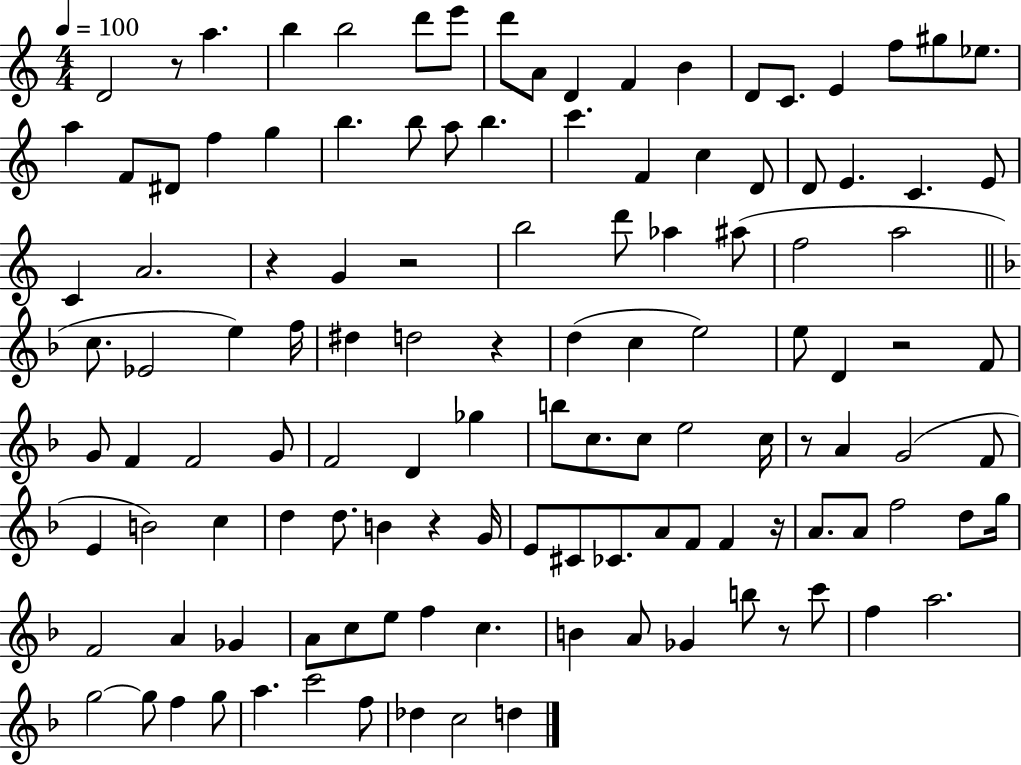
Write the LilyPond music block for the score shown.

{
  \clef treble
  \numericTimeSignature
  \time 4/4
  \key c \major
  \tempo 4 = 100
  d'2 r8 a''4. | b''4 b''2 d'''8 e'''8 | d'''8 a'8 d'4 f'4 b'4 | d'8 c'8. e'4 f''8 gis''8 ees''8. | \break a''4 f'8 dis'8 f''4 g''4 | b''4. b''8 a''8 b''4. | c'''4. f'4 c''4 d'8 | d'8 e'4. c'4. e'8 | \break c'4 a'2. | r4 g'4 r2 | b''2 d'''8 aes''4 ais''8( | f''2 a''2 | \break \bar "||" \break \key f \major c''8. ees'2 e''4) f''16 | dis''4 d''2 r4 | d''4( c''4 e''2) | e''8 d'4 r2 f'8 | \break g'8 f'4 f'2 g'8 | f'2 d'4 ges''4 | b''8 c''8. c''8 e''2 c''16 | r8 a'4 g'2( f'8 | \break e'4 b'2) c''4 | d''4 d''8. b'4 r4 g'16 | e'8 cis'8 ces'8. a'8 f'8 f'4 r16 | a'8. a'8 f''2 d''8 g''16 | \break f'2 a'4 ges'4 | a'8 c''8 e''8 f''4 c''4. | b'4 a'8 ges'4 b''8 r8 c'''8 | f''4 a''2. | \break g''2~ g''8 f''4 g''8 | a''4. c'''2 f''8 | des''4 c''2 d''4 | \bar "|."
}